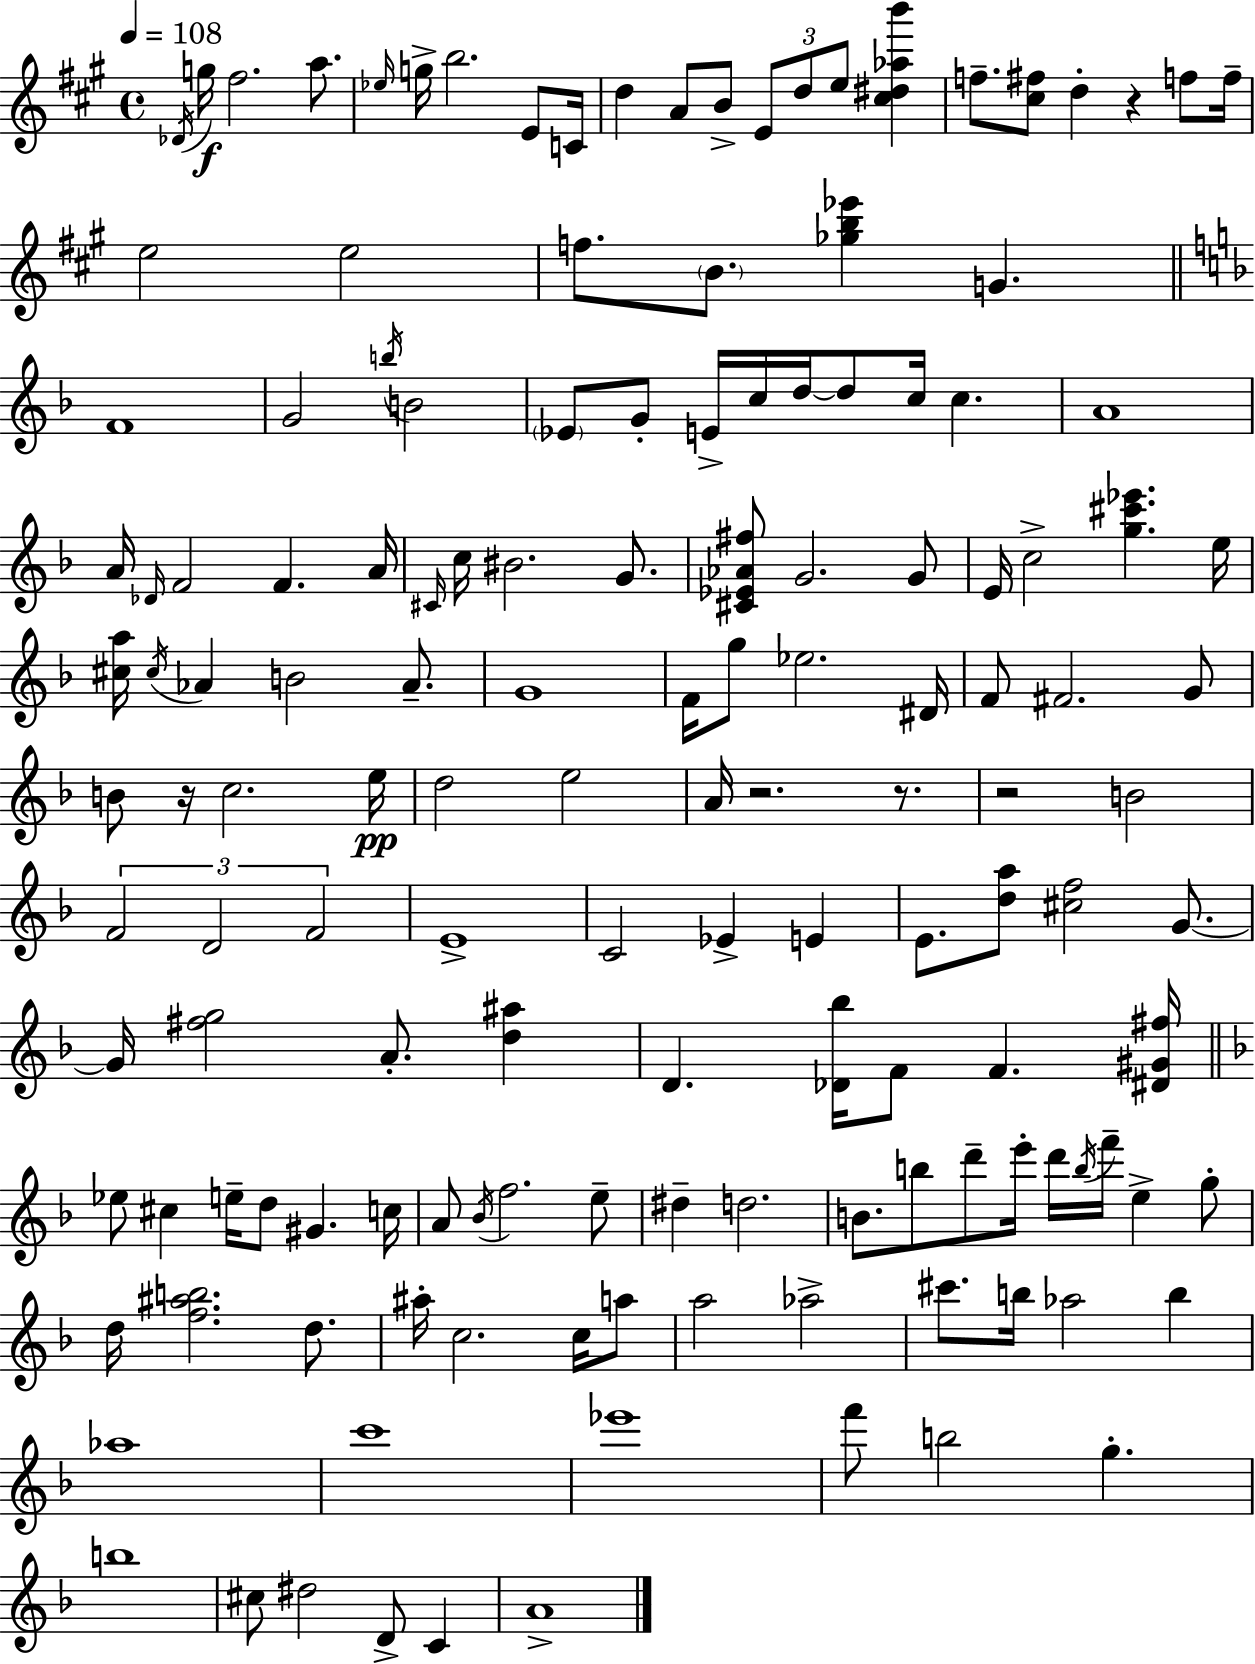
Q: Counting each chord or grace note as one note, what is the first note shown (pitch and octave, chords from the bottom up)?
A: Db4